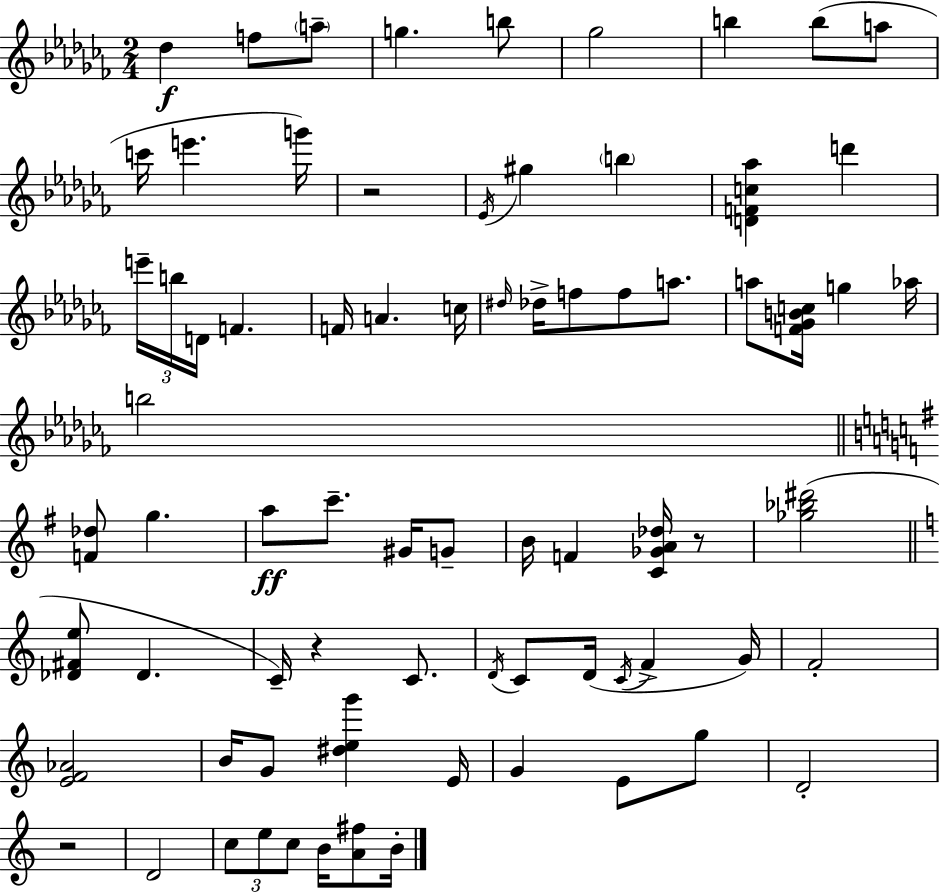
Db5/q F5/e A5/e G5/q. B5/e Gb5/h B5/q B5/e A5/e C6/s E6/q. G6/s R/h {Eb4/s} G#5/q B5/q [D4,F4,C5,Ab5]/q D6/q 3(E6/s B5/s D4/s) F4/q. F4/s A4/q. C5/s {D#5/s} Db5/s F5/e F5/e A5/e. A5/e [F4,Gb4,B4,C5]/s G5/q Ab5/s B5/h [F4,Db5]/e G5/q. A5/e C6/e. G#4/s G4/e B4/s F4/q [C4,Gb4,A4,Db5]/s R/e [Gb5,Bb5,D#6]/h [Db4,F#4,E5]/e Db4/q. C4/s R/q C4/e. {D4/s} C4/e D4/s {C4/s} F4/q G4/s F4/h [E4,F4,Ab4]/h B4/s G4/e [D#5,E5,G6]/q E4/s G4/q E4/e G5/e D4/h R/h D4/h 3(C5/e E5/e C5/e) B4/s [A4,F#5]/e B4/s